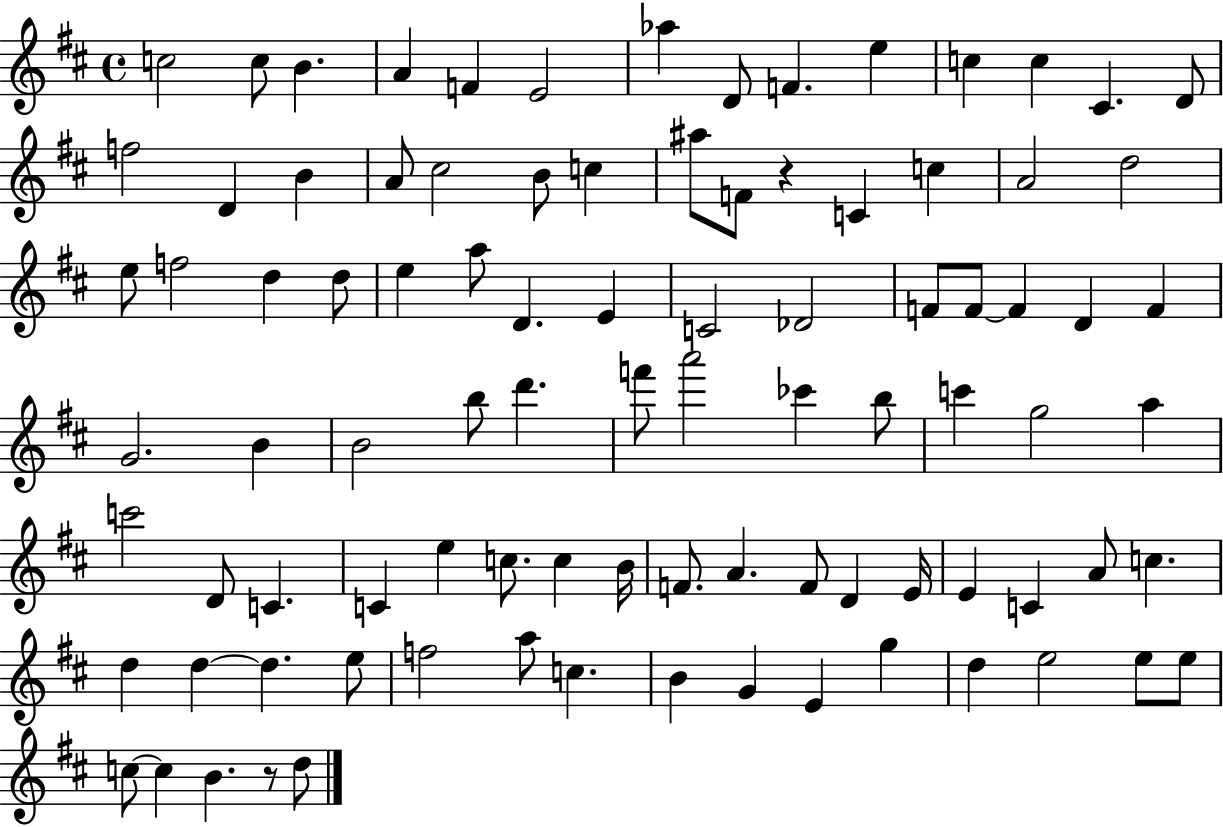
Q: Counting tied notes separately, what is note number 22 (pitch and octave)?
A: A#5